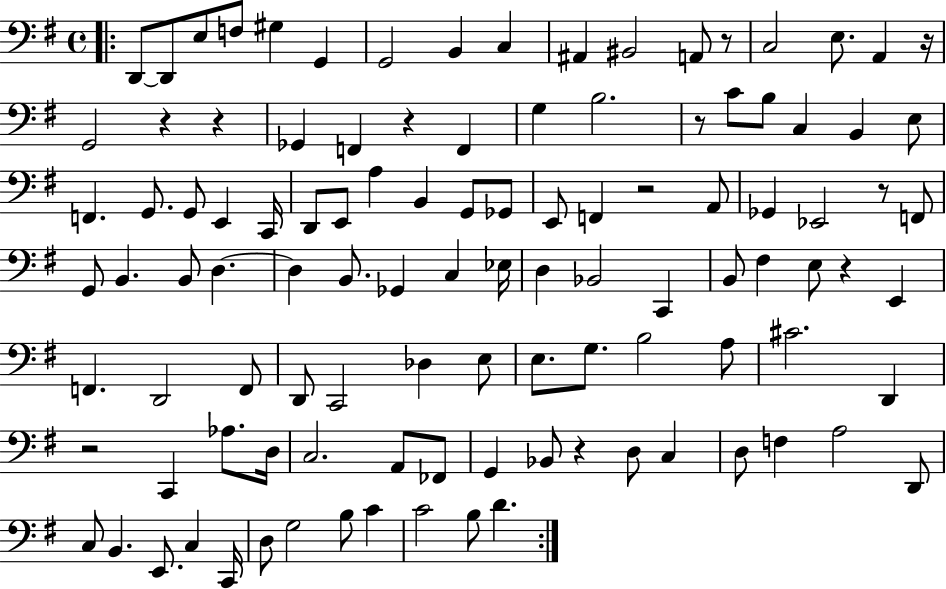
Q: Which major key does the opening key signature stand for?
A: G major